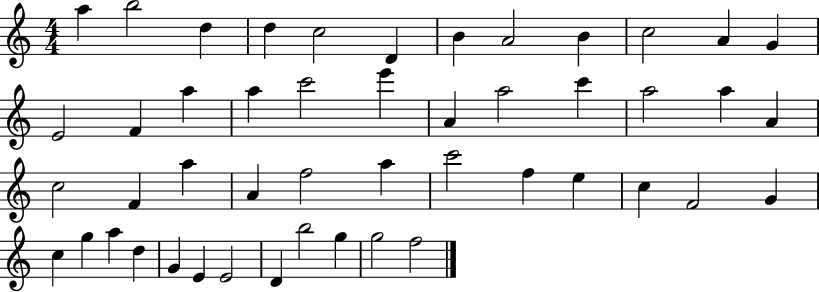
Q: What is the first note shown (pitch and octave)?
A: A5